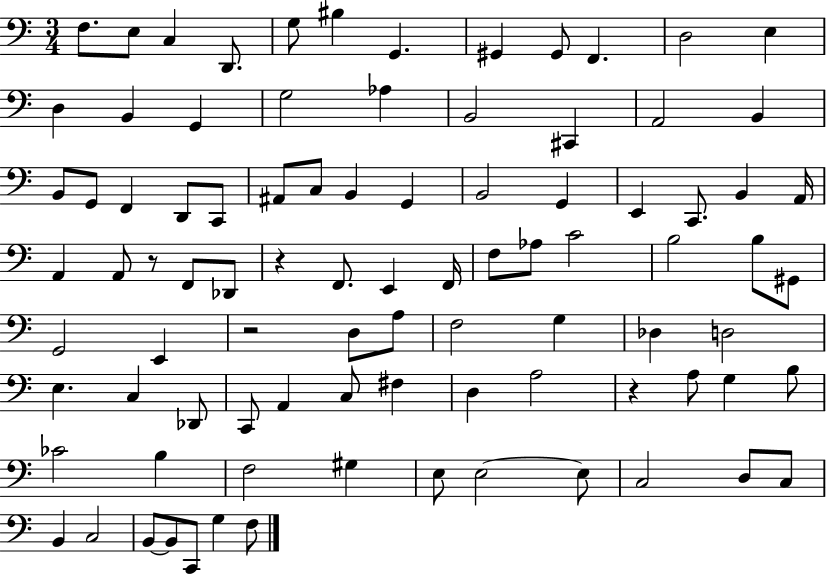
X:1
T:
M:3/4
L:1/8
K:C clef=bass
F,3/2 E, C,2 D,,3/2 | G, ^B,2 G,,3 | ^G,,2 ^G,, F,,3 | D,4 E,2 |
D,2 B,,2 G,,2 | G,4 _A,2 | B,,4 ^C,,2 | A,,4 B,,2 |
B,, G,, F,,2 D,, C,, | ^A,, C, B,,2 G,,2 | B,,4 G,,2 | E,,2 C,,3/2 B,,2 A,,/2 |
A,,2 A,, z F,, _D,, | z2 F,,3/2 E,,2 F,,/2 | F, _A, C4 | B,4 B, ^G,, |
G,,4 E,,2 | z4 D, A, | F,4 G,2 | _D,2 =D,4 |
E,3 C,2 _D,, | C,, A,,2 C, ^F,2 | D,2 A,4 | z2 A, G,2 B, |
_C4 B,2 | F,4 ^G,2 | E, E,4- E, | C,4 D, C, |
B,,2 C,4 | B,,- B,, C,, G,2 F, |]